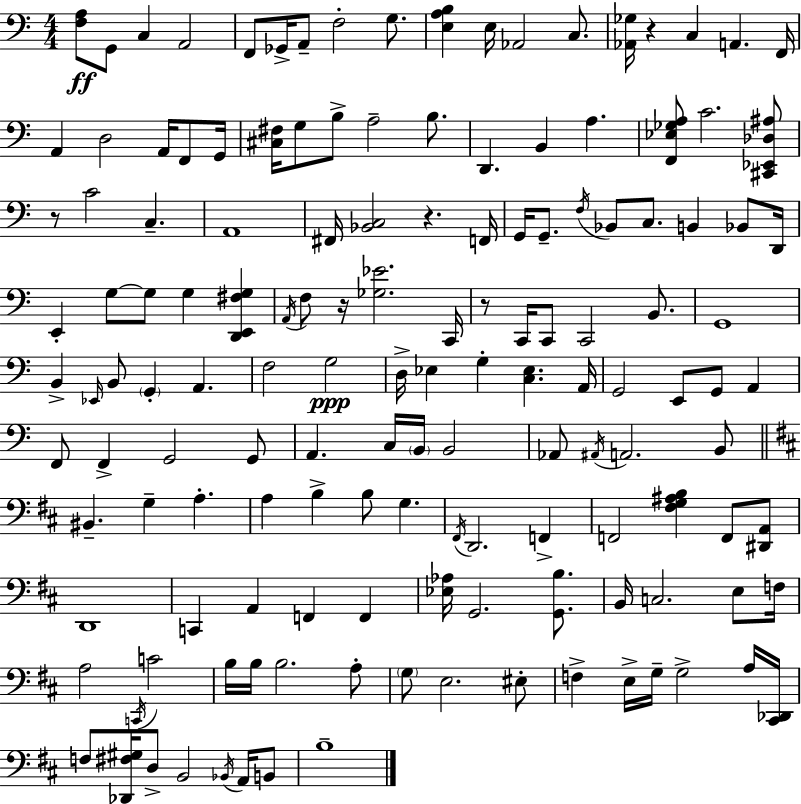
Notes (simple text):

[F3,A3]/e G2/e C3/q A2/h F2/e Gb2/s A2/e F3/h G3/e. [E3,A3,B3]/q E3/s Ab2/h C3/e. [Ab2,Gb3]/s R/q C3/q A2/q. F2/s A2/q D3/h A2/s F2/e G2/s [C#3,F#3]/s G3/e B3/e A3/h B3/e. D2/q. B2/q A3/q. [F2,Eb3,Gb3,A3]/e C4/h. [C#2,Eb2,Db3,A#3]/e R/e C4/h C3/q. A2/w F#2/s [Bb2,C3]/h R/q. F2/s G2/s G2/e. {F3/s} Bb2/e C3/e. B2/q Bb2/e D2/s E2/q G3/e G3/e G3/q [D2,E2,F#3,G3]/q {A2/s} F3/e R/s [Gb3,Eb4]/h. C2/s R/e C2/s C2/e C2/h B2/e. G2/w B2/q {Eb2/s} B2/e G2/q A2/q. F3/h G3/h D3/s Eb3/q G3/q [C3,Eb3]/q. A2/s G2/h E2/e G2/e A2/q F2/e F2/q G2/h G2/e A2/q. C3/s B2/s B2/h Ab2/e {A#2/s} A2/h. B2/e B#2/q. G3/q A3/q. A3/q B3/q B3/e G3/q. {F#2/s} D2/h. F2/q F2/h [F#3,G3,A#3,B3]/q F2/e [D#2,A2]/e D2/w C2/q A2/q F2/q F2/q [Eb3,Ab3]/s G2/h. [G2,B3]/e. B2/s C3/h. E3/e F3/s A3/h {C2/s} C4/h B3/s B3/s B3/h. A3/e G3/e E3/h. E#3/e F3/q E3/s G3/s G3/h A3/s [C#2,Db2]/s F3/e [Db2,F#3,G#3]/s D3/e B2/h {Bb2/s} A2/s B2/e B3/w